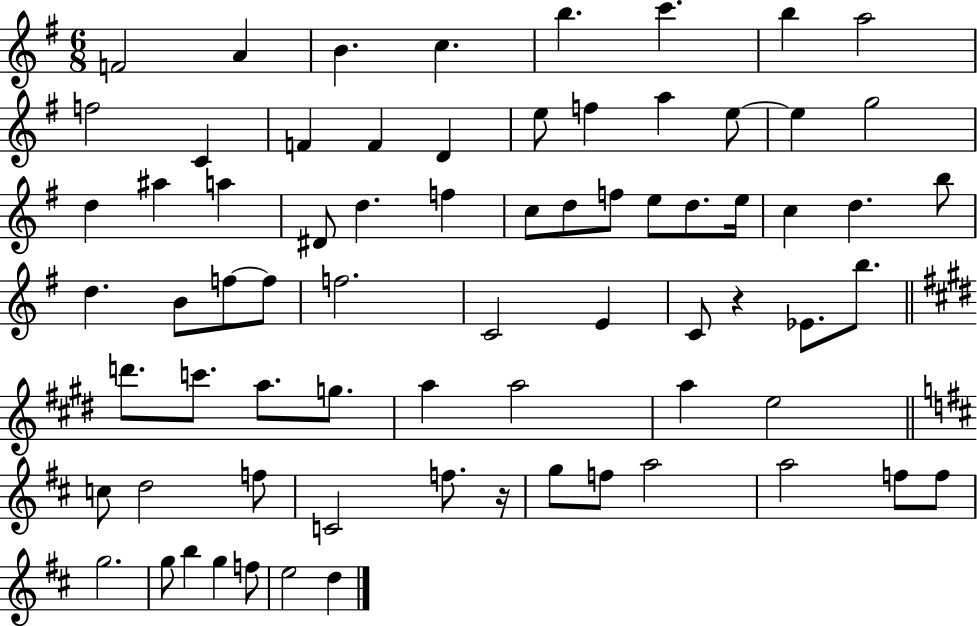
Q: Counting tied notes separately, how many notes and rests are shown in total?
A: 72